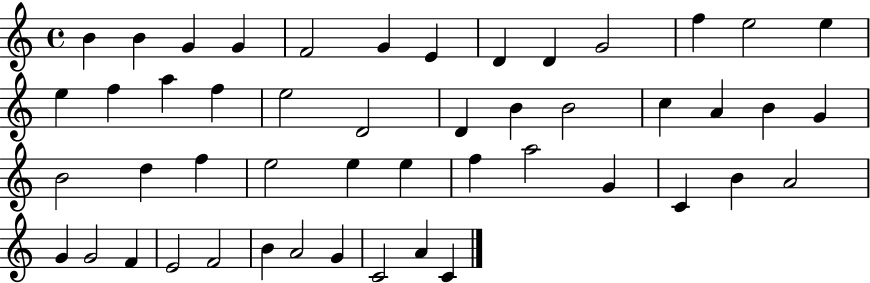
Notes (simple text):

B4/q B4/q G4/q G4/q F4/h G4/q E4/q D4/q D4/q G4/h F5/q E5/h E5/q E5/q F5/q A5/q F5/q E5/h D4/h D4/q B4/q B4/h C5/q A4/q B4/q G4/q B4/h D5/q F5/q E5/h E5/q E5/q F5/q A5/h G4/q C4/q B4/q A4/h G4/q G4/h F4/q E4/h F4/h B4/q A4/h G4/q C4/h A4/q C4/q